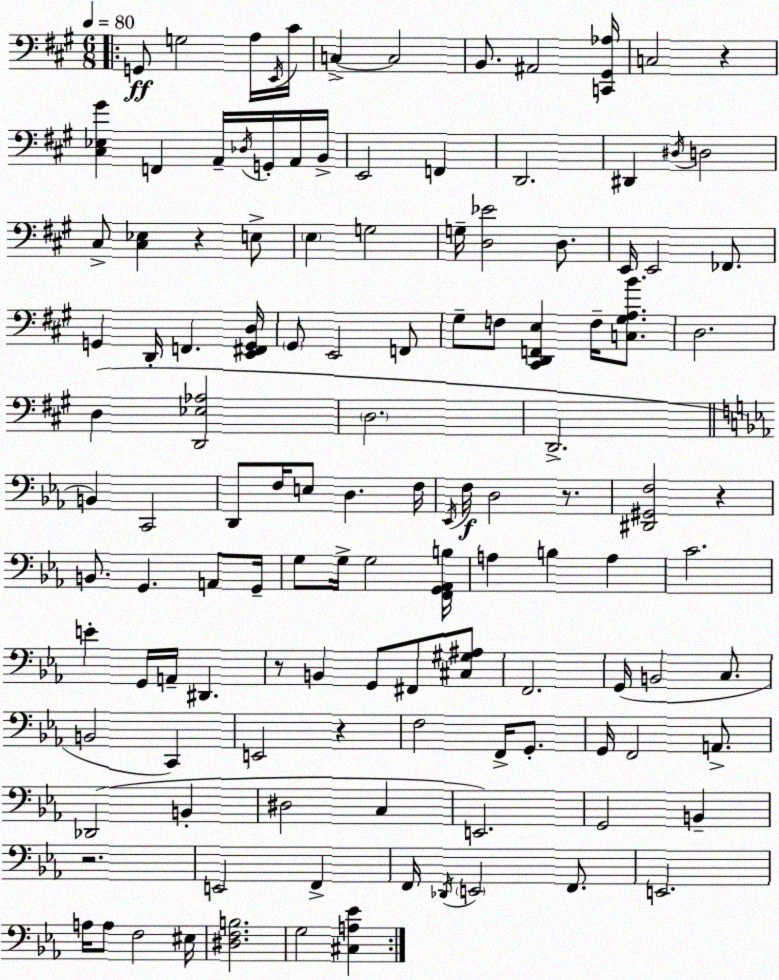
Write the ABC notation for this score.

X:1
T:
M:6/8
L:1/8
Q:1/4=80
K:A clef=bass
|: !ff!=G,, =G,4 A,/2 {/E,,/2} C/2 | !accent!=C,2- =C,4 | B,,3/2 ^A,,4 [=C,,G,,_A,]/2 | =C,4 z2 |
[C,_E,G]2 =F,,2 !tenuto!A,,/2 {/_D,/2} .=G,,/2 A,,/2 !accent!B,,/2 | E,,4 =F,,2 | D,,6 | ^D,,2 {/^D,/2} =D,4 |
!accent!C, [C,_E,]2 z2 !accent!=E, | E,2 =G,4 | !tenuto!=G,/2 [D,_E]4 D,3/2 | E,,/2 E,,4 _F,,3/2 |
=G,,2 .D,,/2 =F,,3 [E,,^F,,=G,,D,]/2 | G,, E,,4 =F,, | !tenuto!G, =F, [C,,D,,=F,,E,]2 !tenuto!=F,/2 [=C,G,A,B]3/2 | D,6 |
(D,2 [D,,_E,_A,]4 | D,6 | !accent!D,,6 ||
K:Eb clef=bass
=B,,2) C,,4 | D,, F,/2 =E, D,3 F,/2 | {/E,,/2} !f!F,/2 D,4 z3/2 | [^D,,^G,,F,]4 z2 |
=B,,3/2 G,,3 =A,, !tenuto!G,,/2 | G, !accent!G,/2 G,4 [F,,G,,A,,=B,]/2 | =A,2 =B,2 =A,2 | C6 |
.=E2 G,,/2 !tenuto!=A,,/2 ^D,,3 | z =B,,2 G,, ^F,, [^C,^G,^A,] | F,,6 | (G,,/2 =B,,4 C,3/2 |
=B,,4 C,,2) | =E,,4 z2 | F,4 !accent!F,,/2 .G,,3/2 | G,,/2 F,,4 !accent!=A,,3/2 |
(_D,,4 .=B,,2 | ^D,4 C,2 | =E,,6) | G,,4 !tenuto!=B,,2 |
z6 | =E,,4 !accent!F,,2 | F,,/2 {/_D,,/2} =E,,4 F,,3/2 | =E,,6 |
=A,/2 =A, F,4 ^E,/2 | [^D,F,=B,]6 | G,4 [^C,=A,E]2 :|